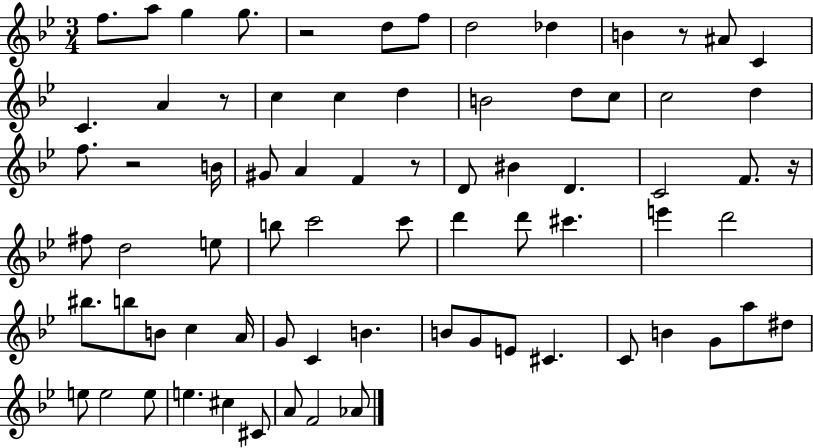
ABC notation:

X:1
T:
M:3/4
L:1/8
K:Bb
f3/2 a g2 g3/2 | z4 d f | d4 _d2 | =B2 z ^A C2 |
C3 A2 z | c2 c2 d2 | =B4 d c | c4 d2 |
f3/2 z4 =B/2 | ^G A2 F2 z | D ^B2 D3 | C4 F3/2 z/2 |
^f d4 =e | =b c'4 c' | d'2 d' ^c'3 | =e'2 d'4 |
^b3/2 =b =B c2 A/2 | G C2 =B3 | =B G =E ^C3 | C =B2 G a ^d |
=e =e4 =e | =e3 ^c2 ^C | A F4 _A |]